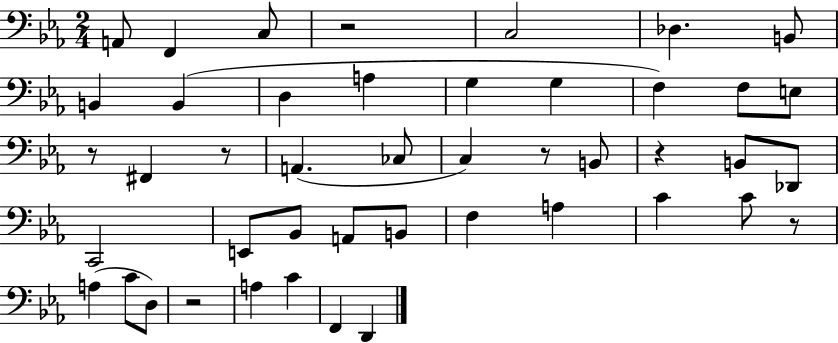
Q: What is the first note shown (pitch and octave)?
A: A2